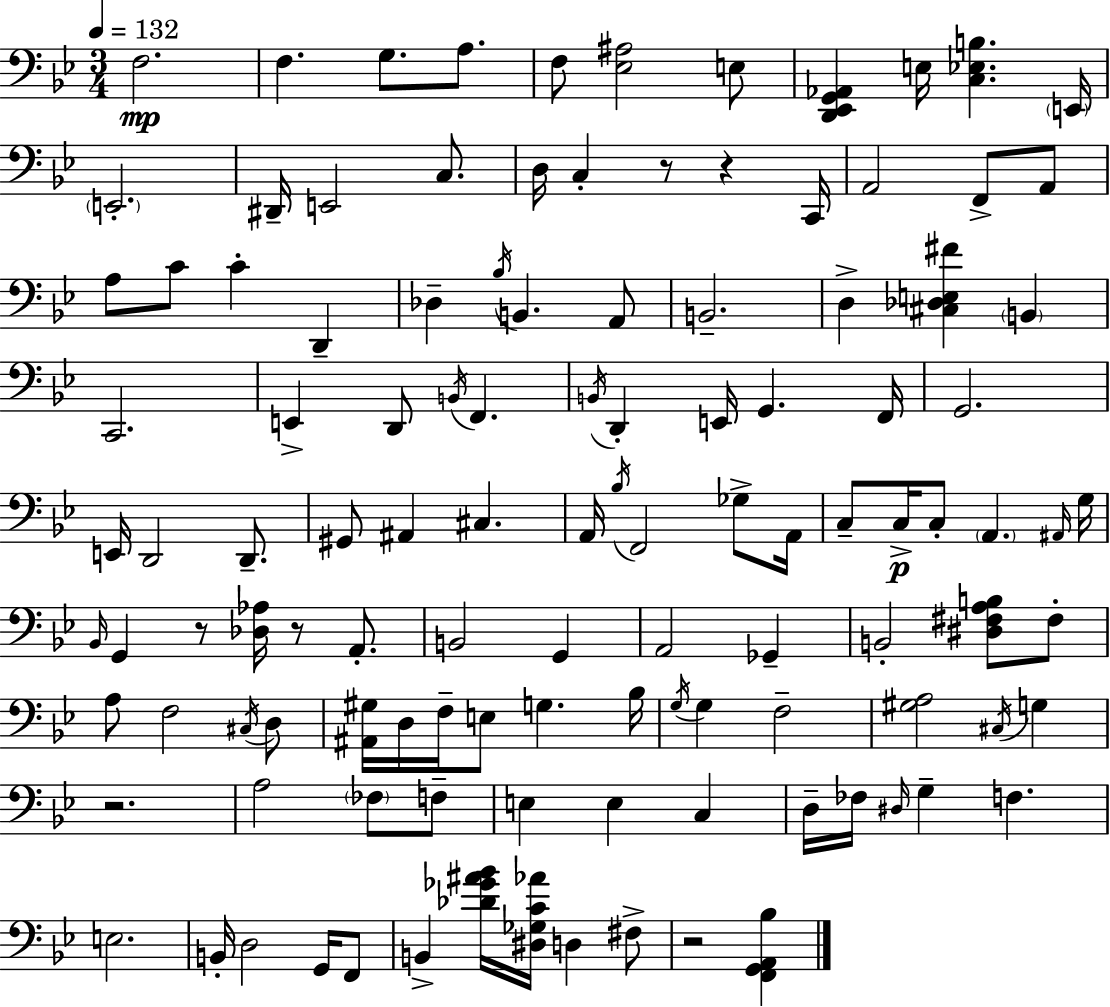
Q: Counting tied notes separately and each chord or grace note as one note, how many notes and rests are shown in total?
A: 116